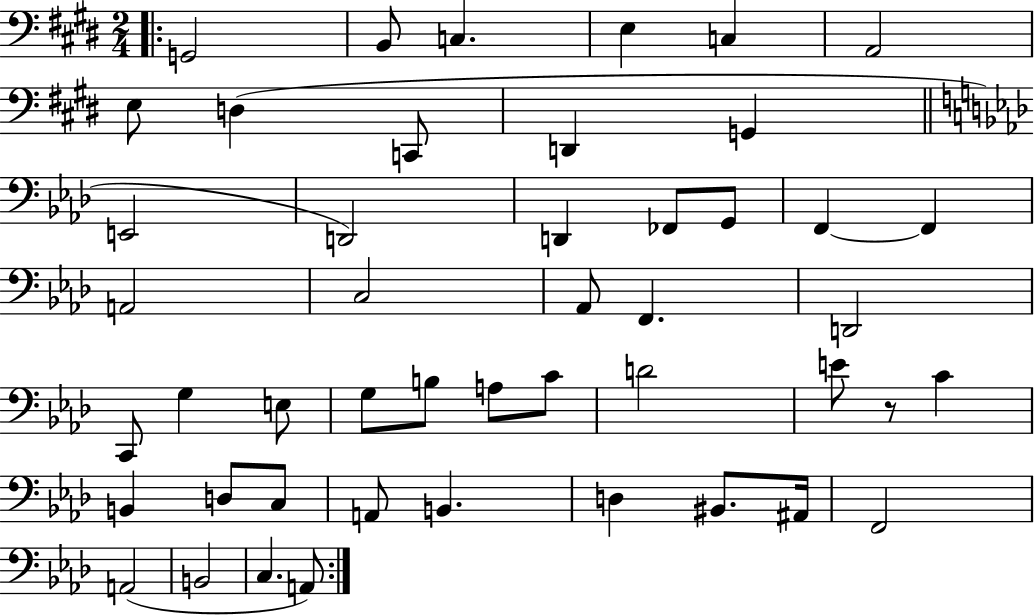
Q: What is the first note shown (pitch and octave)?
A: G2